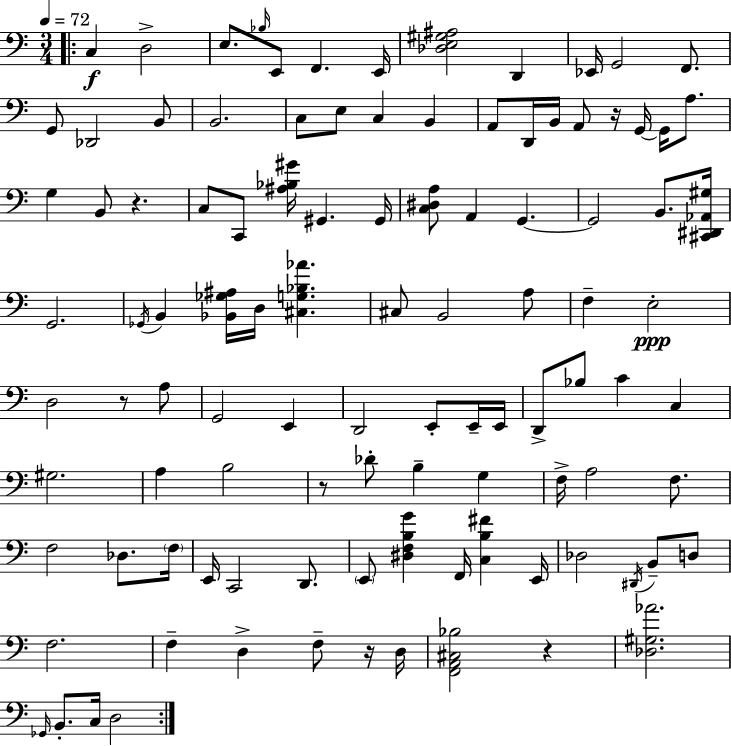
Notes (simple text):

C3/q D3/h E3/e. {Bb3/s} E2/e F2/q. E2/s [Db3,E3,G#3,A#3]/h D2/q Eb2/s G2/h F2/e. G2/e Db2/h B2/e B2/h. C3/e E3/e C3/q B2/q A2/e D2/s B2/s A2/e R/s G2/s G2/s A3/e. G3/q B2/e R/q. C3/e C2/e [A#3,Bb3,G#4]/s G#2/q. G#2/s [C3,D#3,A3]/e A2/q G2/q. G2/h B2/e. [C#2,D#2,Ab2,G#3]/s G2/h. {Gb2/s} B2/q [Bb2,Gb3,A#3]/s D3/s [C#3,G3,Bb3,Ab4]/q. C#3/e B2/h A3/e F3/q E3/h D3/h R/e A3/e G2/h E2/q D2/h E2/e E2/s E2/s D2/e Bb3/e C4/q C3/q G#3/h. A3/q B3/h R/e Db4/e B3/q G3/q F3/s A3/h F3/e. F3/h Db3/e. F3/s E2/s C2/h D2/e. E2/e [D#3,F3,B3,G4]/q F2/s [C3,B3,F#4]/q E2/s Db3/h {D#2/s} B2/e D3/e F3/h. F3/q D3/q F3/e R/s D3/s [F2,A2,C#3,Bb3]/h R/q [Db3,G#3,Ab4]/h. {Gb2/s} B2/e. C3/s D3/h